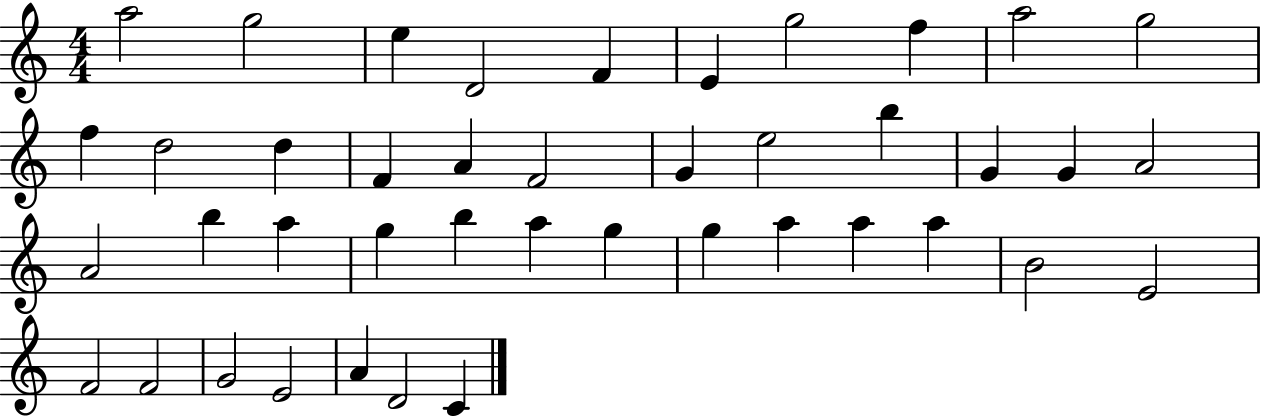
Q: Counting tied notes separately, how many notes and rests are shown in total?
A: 42